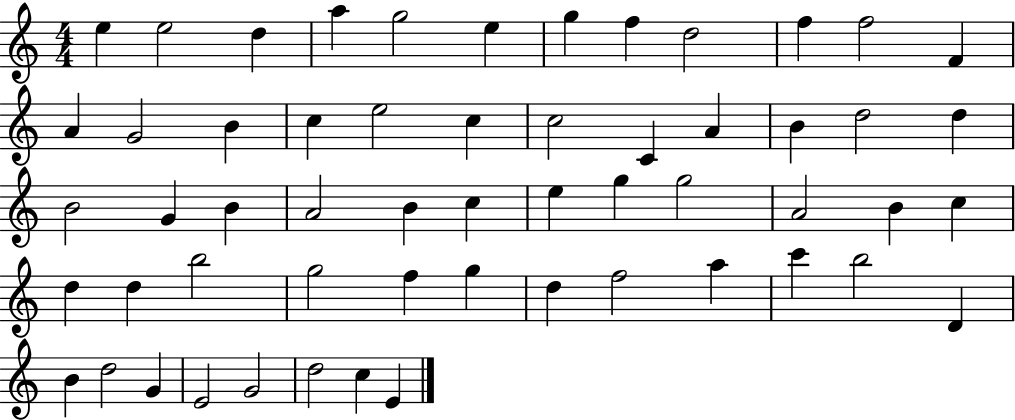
{
  \clef treble
  \numericTimeSignature
  \time 4/4
  \key c \major
  e''4 e''2 d''4 | a''4 g''2 e''4 | g''4 f''4 d''2 | f''4 f''2 f'4 | \break a'4 g'2 b'4 | c''4 e''2 c''4 | c''2 c'4 a'4 | b'4 d''2 d''4 | \break b'2 g'4 b'4 | a'2 b'4 c''4 | e''4 g''4 g''2 | a'2 b'4 c''4 | \break d''4 d''4 b''2 | g''2 f''4 g''4 | d''4 f''2 a''4 | c'''4 b''2 d'4 | \break b'4 d''2 g'4 | e'2 g'2 | d''2 c''4 e'4 | \bar "|."
}